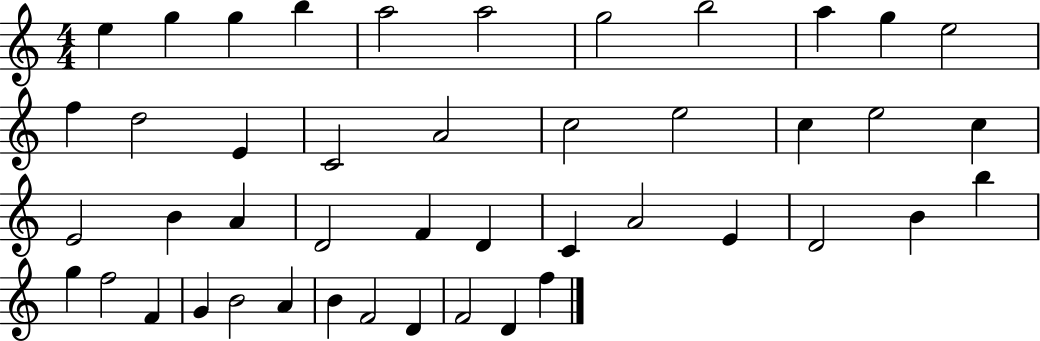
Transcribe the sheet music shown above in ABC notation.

X:1
T:
M:4/4
L:1/8
K:C
e2 g2 g2 b2 | a4 a4 | g4 b4 | a2 g2 e4 |
f2 d4 E2 | C4 A4 | c4 e4 | c2 e4 c2 |
E4 B2 A2 | D4 F2 D2 | C2 A4 E2 | D4 B2 b2 |
g2 f4 F2 | G2 B4 A2 | B2 F4 D2 | F4 D2 f2 |]